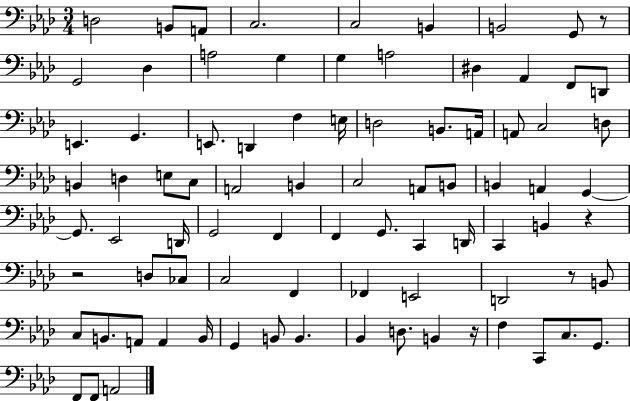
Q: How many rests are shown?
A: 5